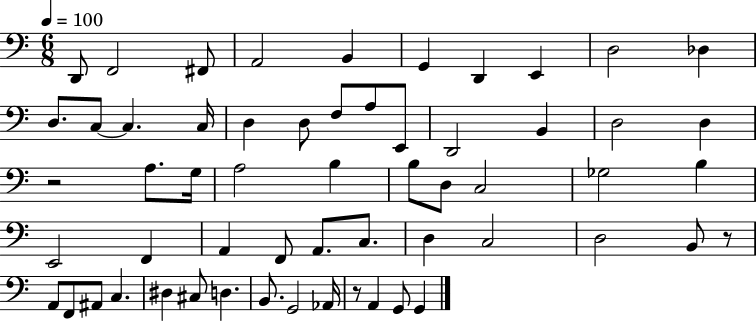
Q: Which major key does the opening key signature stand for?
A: C major